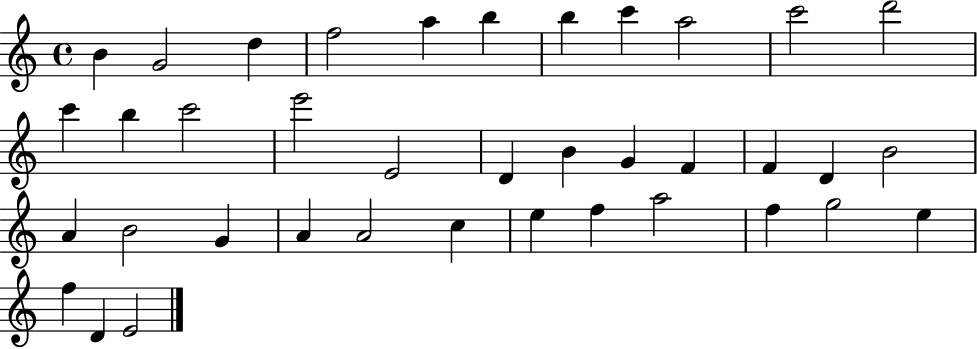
{
  \clef treble
  \time 4/4
  \defaultTimeSignature
  \key c \major
  b'4 g'2 d''4 | f''2 a''4 b''4 | b''4 c'''4 a''2 | c'''2 d'''2 | \break c'''4 b''4 c'''2 | e'''2 e'2 | d'4 b'4 g'4 f'4 | f'4 d'4 b'2 | \break a'4 b'2 g'4 | a'4 a'2 c''4 | e''4 f''4 a''2 | f''4 g''2 e''4 | \break f''4 d'4 e'2 | \bar "|."
}